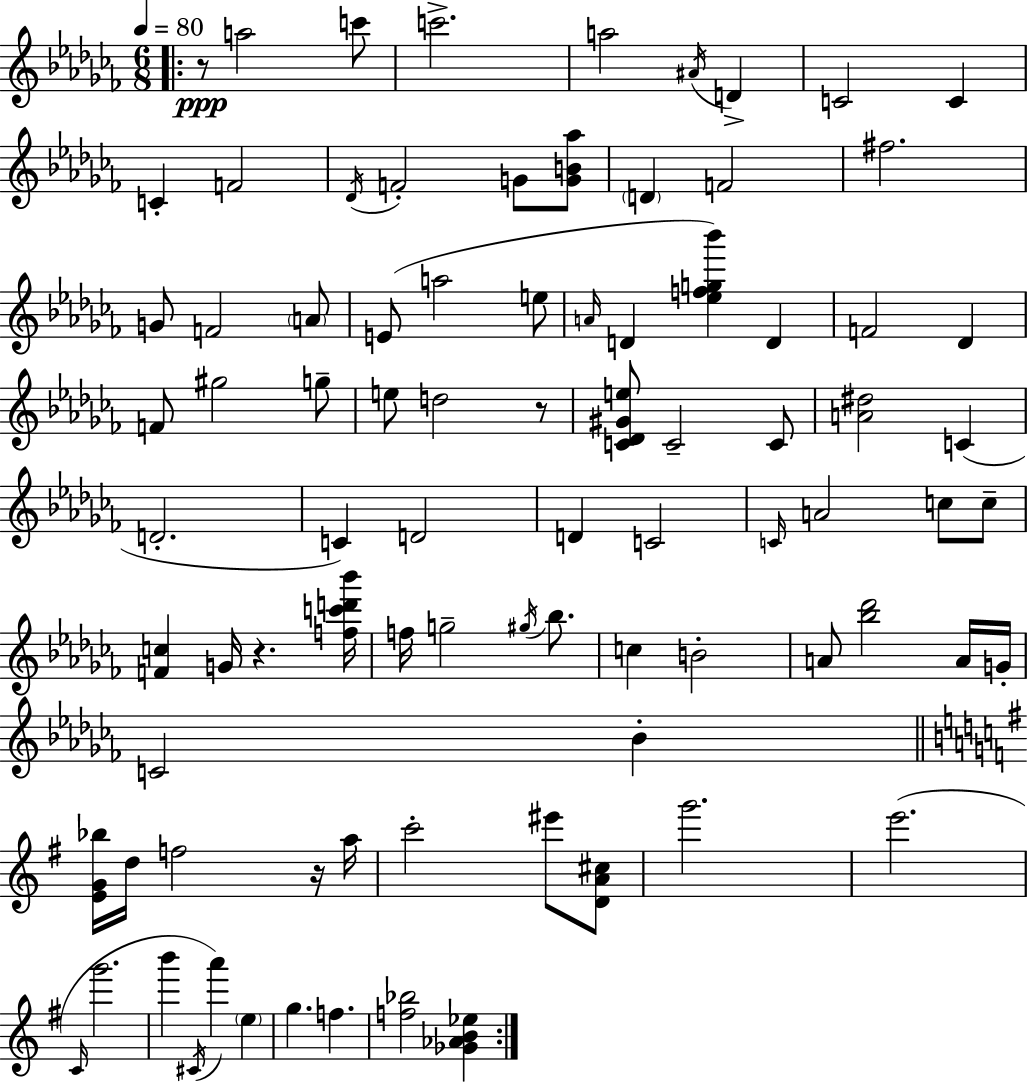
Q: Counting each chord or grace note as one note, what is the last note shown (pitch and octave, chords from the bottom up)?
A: [Gb4,Ab4,B4,Eb5]